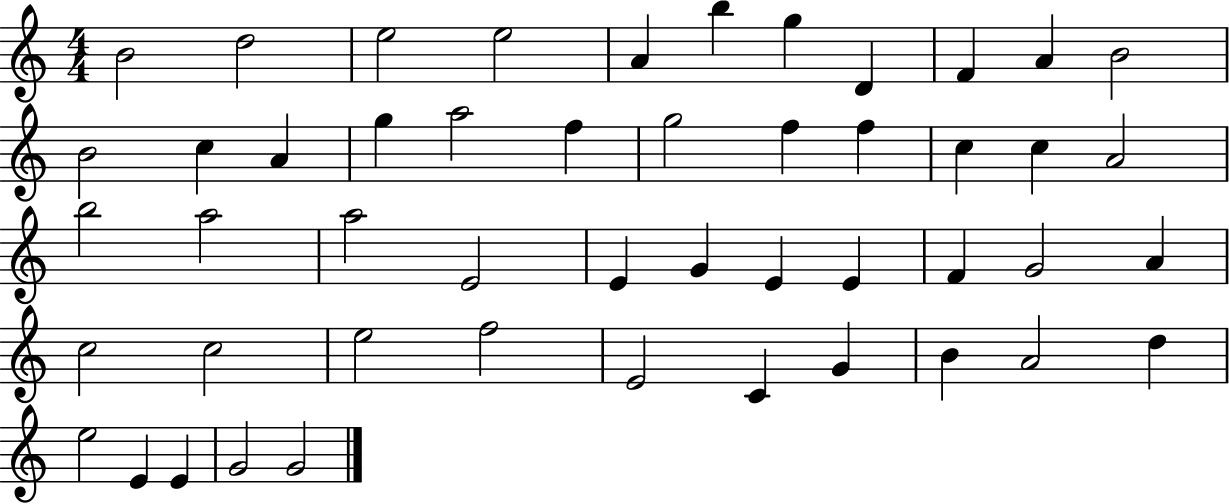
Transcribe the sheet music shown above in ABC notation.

X:1
T:
M:4/4
L:1/8
K:C
B4 d4 | e4 e4 | A2 b2 g2 D2 | F2 A2 B4 |
B4 c2 A2 | g2 a4 f2 | g4 f2 f2 | c2 c2 A4 |
b4 a4 | a4 E4 | E2 G2 E2 E2 | F2 G4 A2 |
c4 c4 | e4 f4 | E4 C2 G2 | B2 A4 d2 |
e4 E2 E2 | G4 G4 |]